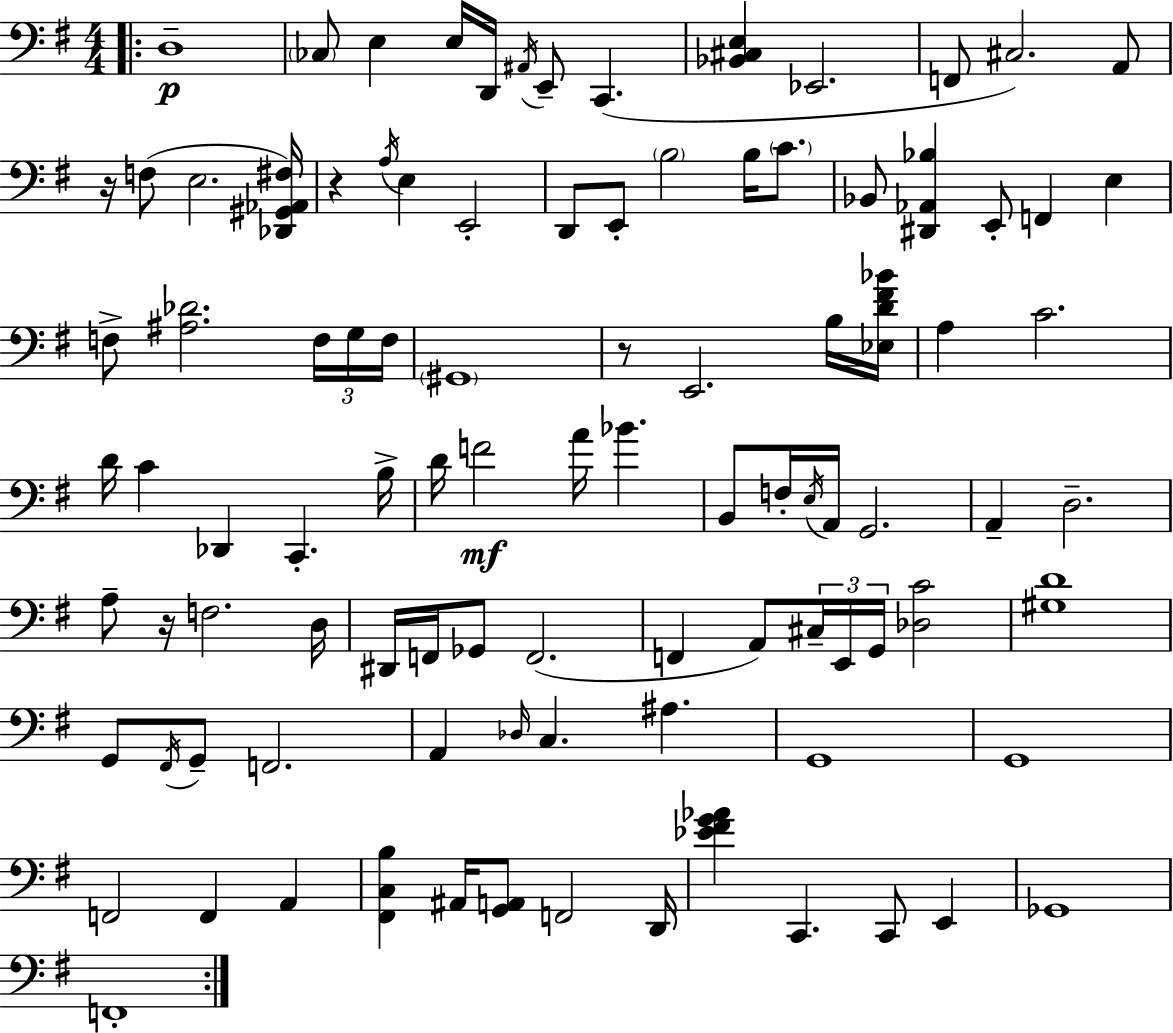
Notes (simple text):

D3/w Cb3/e E3/q E3/s D2/s {A#2/s} E2/e C2/q. [Bb2,C#3,E3]/q Eb2/h. F2/e C#3/h. A2/e R/s F3/e E3/h. [Db2,G#2,Ab2,F#3]/s R/q {A3/s} E3/q E2/h D2/e E2/e B3/h B3/s C4/e. Bb2/e [D#2,Ab2,Bb3]/q E2/e F2/q E3/q F3/e [A#3,Db4]/h. 3(F3/s G3/s F3/s) G#2/w R/e E2/h. B3/s [Eb3,D4,F#4,Bb4]/s A3/q C4/h. D4/s C4/q Db2/q C2/q. B3/s D4/s F4/h A4/s Bb4/q. B2/e F3/s {E3/s} A2/s G2/h. A2/q D3/h. A3/e R/s F3/h. D3/s D#2/s F2/s Gb2/e F2/h. F2/q A2/e 3(C#3/s E2/s G2/s) [Db3,C4]/h [G#3,D4]/w G2/e {F#2/s} G2/e F2/h. A2/q {Db3/s} C3/q. A#3/q. G2/w G2/w F2/h F2/q A2/q [F#2,C3,B3]/q A#2/s [G2,A2]/e F2/h D2/s [Eb4,F#4,G4,Ab4]/q C2/q. C2/e E2/q Gb2/w F2/w